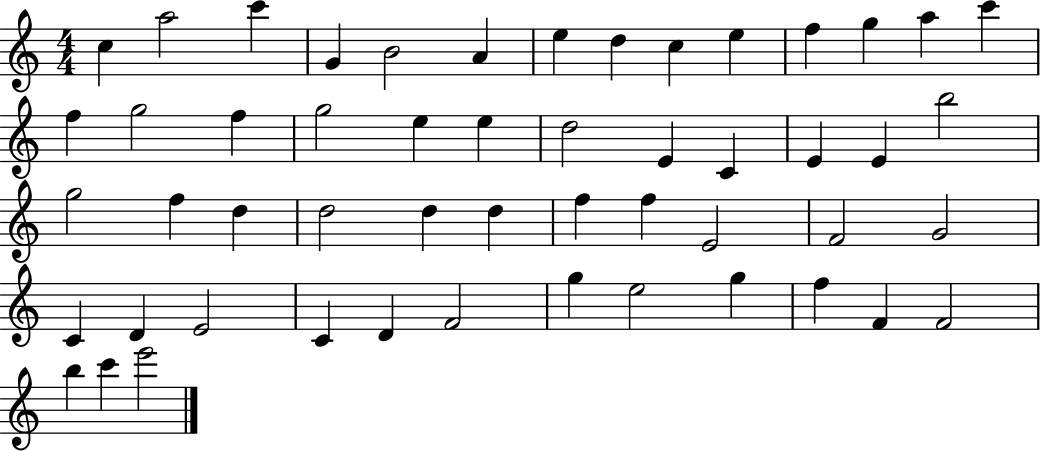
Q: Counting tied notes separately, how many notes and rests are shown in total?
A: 52